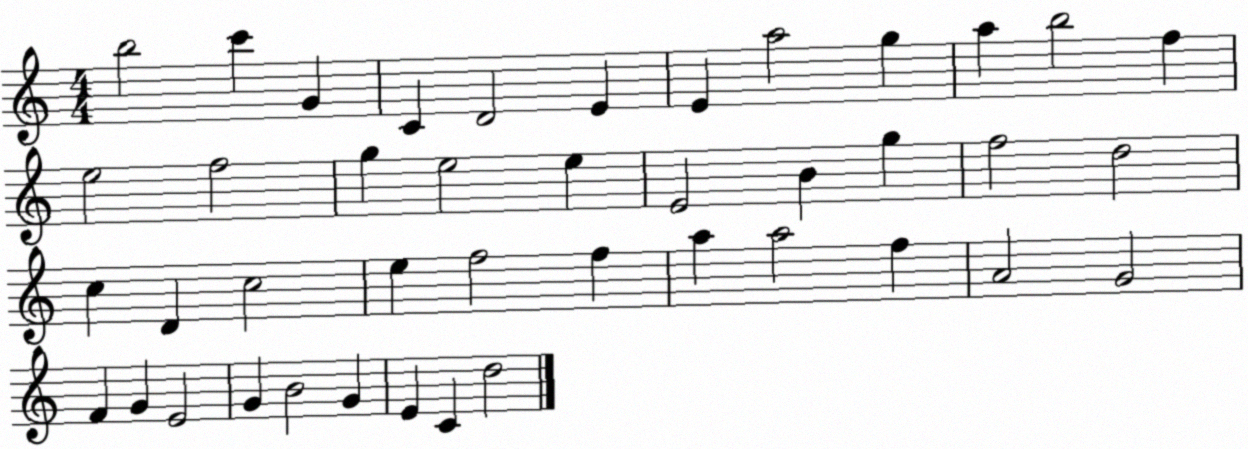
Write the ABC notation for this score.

X:1
T:
M:4/4
L:1/8
K:C
b4 c'2 G2 | C2 D4 E2 | E2 a4 g2 | a2 b4 f2 |
e4 f4 | g2 e4 e2 | E4 B2 g2 | f4 d4 |
c2 D2 c4 | e2 f4 f2 | a2 a4 f2 | A4 G4 |
F2 G2 E4 | G2 B4 G2 | E2 C2 d4 |]